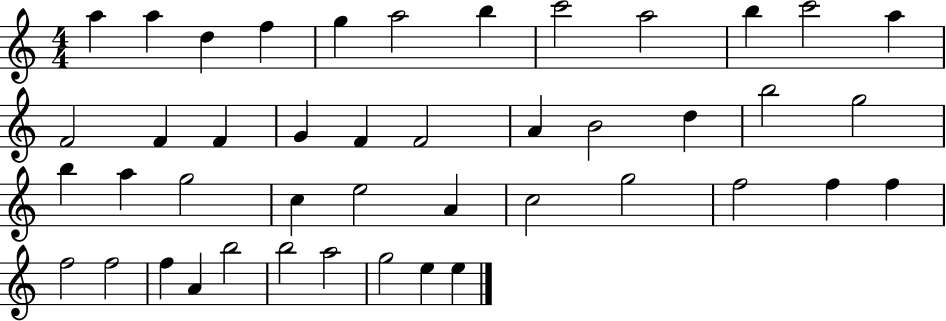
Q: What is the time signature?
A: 4/4